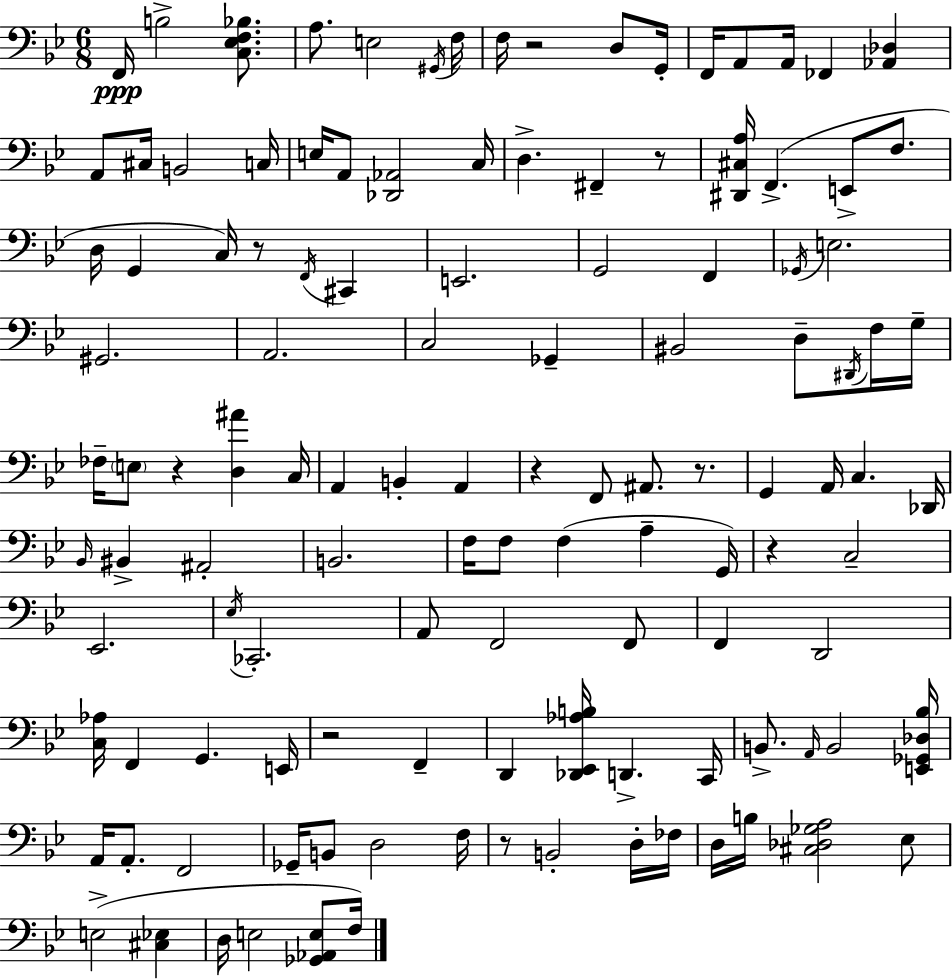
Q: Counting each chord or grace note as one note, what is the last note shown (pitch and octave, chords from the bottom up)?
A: F3